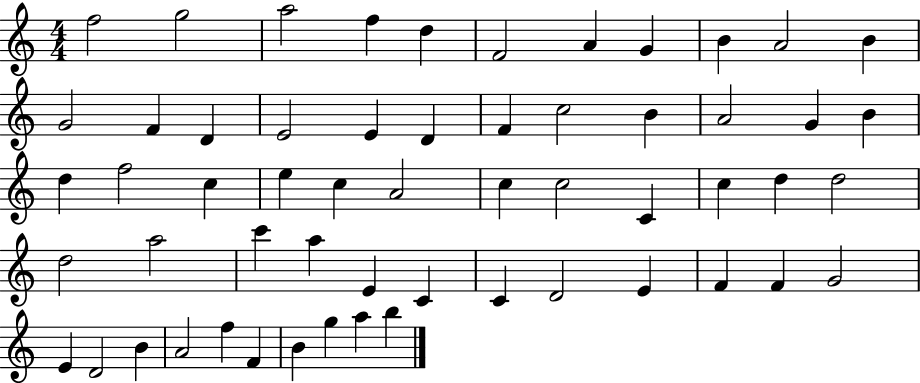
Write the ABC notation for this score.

X:1
T:
M:4/4
L:1/8
K:C
f4 g4 | a4 f2 d2 | F4 A2 G2 | B2 A4 B2 |
G4 F2 D2 | E4 E2 D2 | F2 c4 B2 | A4 G2 B2 |
d2 f4 c2 | e2 c2 A4 | c2 c4 C2 | c2 d2 d4 |
d4 a4 | c'2 a2 E2 C2 | C2 D4 E2 | F2 F2 G4 |
E2 D4 B2 | A4 f2 F2 | B2 g2 a2 b2 |]